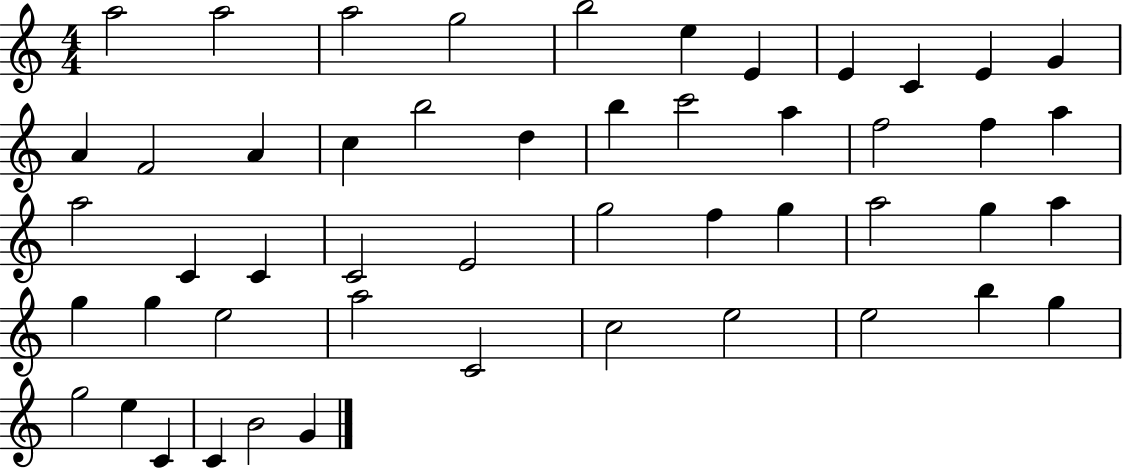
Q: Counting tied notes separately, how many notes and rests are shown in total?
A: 50